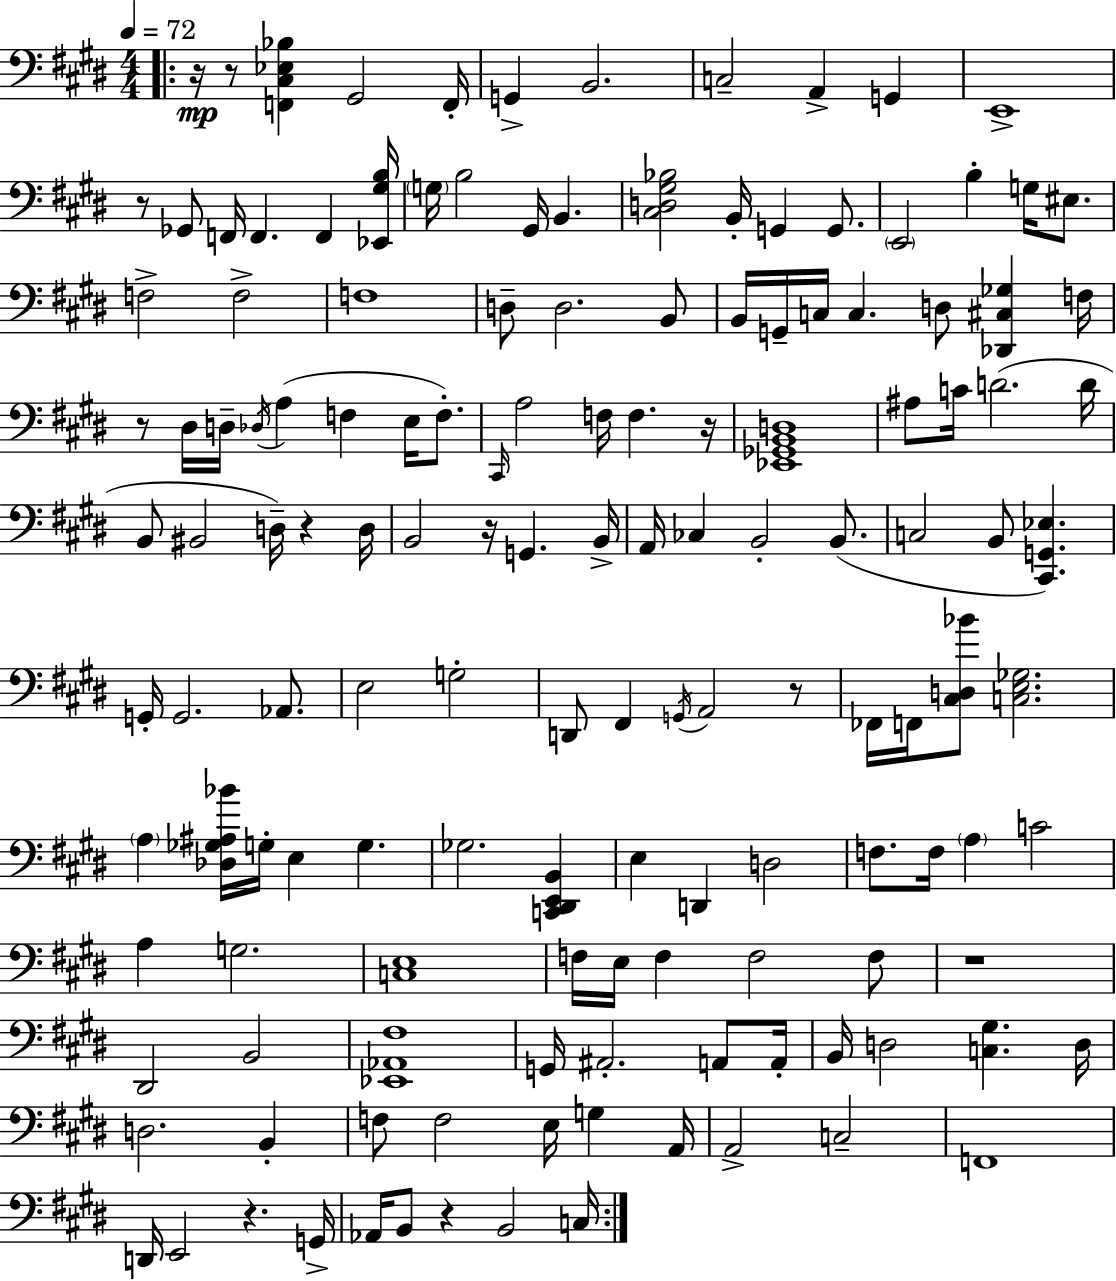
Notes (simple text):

R/s R/e [F2,C#3,Eb3,Bb3]/q G#2/h F2/s G2/q B2/h. C3/h A2/q G2/q E2/w R/e Gb2/e F2/s F2/q. F2/q [Eb2,G#3,B3]/s G3/s B3/h G#2/s B2/q. [C#3,D3,G#3,Bb3]/h B2/s G2/q G2/e. E2/h B3/q G3/s E#3/e. F3/h F3/h F3/w D3/e D3/h. B2/e B2/s G2/s C3/s C3/q. D3/e [Db2,C#3,Gb3]/q F3/s R/e D#3/s D3/s {Db3/s} A3/q F3/q E3/s F3/e. {C#2/s} A3/h F3/s F3/q. R/s [Eb2,Gb2,B2,D3]/w A#3/e C4/s D4/h. D4/s B2/e B#2/h D3/s R/q D3/s B2/h R/s G2/q. B2/s A2/s Cb3/q B2/h B2/e. C3/h B2/e [C#2,G2,Eb3]/q. G2/s G2/h. Ab2/e. E3/h G3/h D2/e F#2/q {G2/s} A2/h R/e Fb2/s F2/s [C#3,D3,Bb4]/e [C3,E3,Gb3]/h. A3/q [Db3,Gb3,A#3,Bb4]/s G3/s E3/q G3/q. Gb3/h. [C2,D#2,E2,B2]/q E3/q D2/q D3/h F3/e. F3/s A3/q C4/h A3/q G3/h. [C3,E3]/w F3/s E3/s F3/q F3/h F3/e R/w D#2/h B2/h [Eb2,Ab2,F#3]/w G2/s A#2/h. A2/e A2/s B2/s D3/h [C3,G#3]/q. D3/s D3/h. B2/q F3/e F3/h E3/s G3/q A2/s A2/h C3/h F2/w D2/s E2/h R/q. G2/s Ab2/s B2/e R/q B2/h C3/s